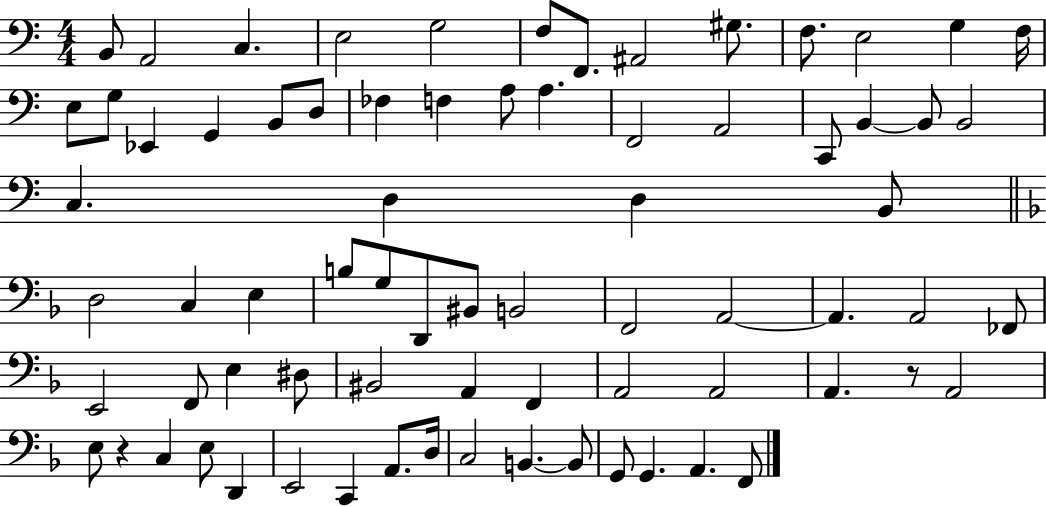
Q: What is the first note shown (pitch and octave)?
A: B2